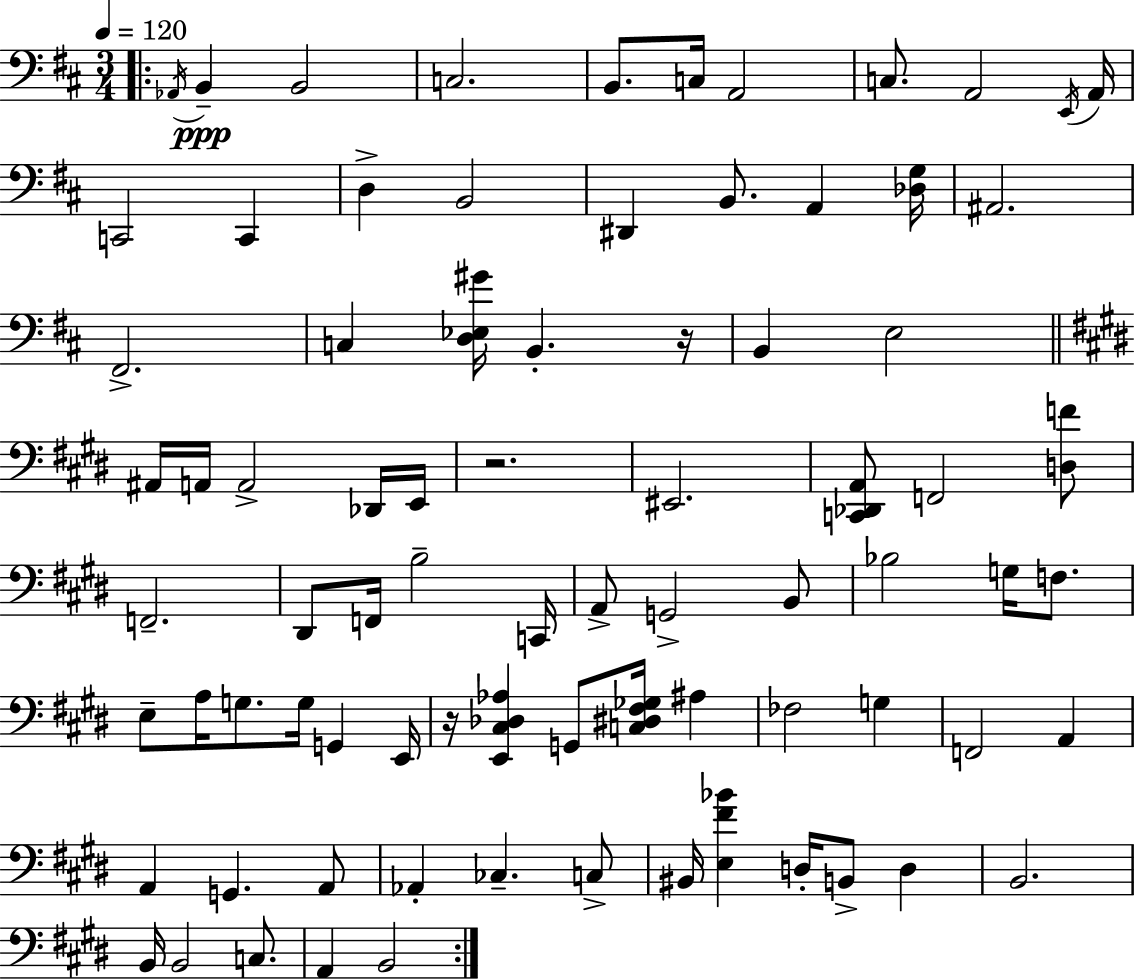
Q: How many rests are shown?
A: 3